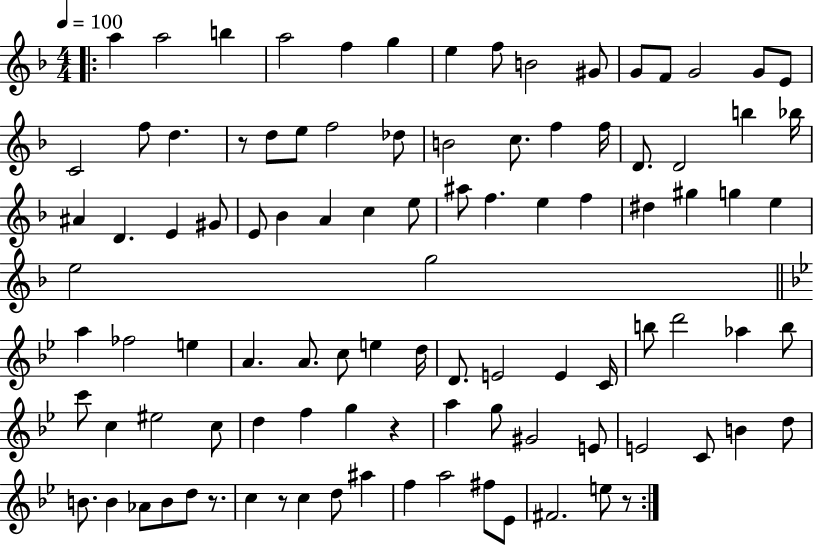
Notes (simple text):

A5/q A5/h B5/q A5/h F5/q G5/q E5/q F5/e B4/h G#4/e G4/e F4/e G4/h G4/e E4/e C4/h F5/e D5/q. R/e D5/e E5/e F5/h Db5/e B4/h C5/e. F5/q F5/s D4/e. D4/h B5/q Bb5/s A#4/q D4/q. E4/q G#4/e E4/e Bb4/q A4/q C5/q E5/e A#5/e F5/q. E5/q F5/q D#5/q G#5/q G5/q E5/q E5/h G5/h A5/q Fb5/h E5/q A4/q. A4/e. C5/e E5/q D5/s D4/e. E4/h E4/q C4/s B5/e D6/h Ab5/q B5/e C6/e C5/q E#5/h C5/e D5/q F5/q G5/q R/q A5/q G5/e G#4/h E4/e E4/h C4/e B4/q D5/e B4/e. B4/q Ab4/e B4/e D5/e R/e. C5/q R/e C5/q D5/e A#5/q F5/q A5/h F#5/e Eb4/e F#4/h. E5/e R/e